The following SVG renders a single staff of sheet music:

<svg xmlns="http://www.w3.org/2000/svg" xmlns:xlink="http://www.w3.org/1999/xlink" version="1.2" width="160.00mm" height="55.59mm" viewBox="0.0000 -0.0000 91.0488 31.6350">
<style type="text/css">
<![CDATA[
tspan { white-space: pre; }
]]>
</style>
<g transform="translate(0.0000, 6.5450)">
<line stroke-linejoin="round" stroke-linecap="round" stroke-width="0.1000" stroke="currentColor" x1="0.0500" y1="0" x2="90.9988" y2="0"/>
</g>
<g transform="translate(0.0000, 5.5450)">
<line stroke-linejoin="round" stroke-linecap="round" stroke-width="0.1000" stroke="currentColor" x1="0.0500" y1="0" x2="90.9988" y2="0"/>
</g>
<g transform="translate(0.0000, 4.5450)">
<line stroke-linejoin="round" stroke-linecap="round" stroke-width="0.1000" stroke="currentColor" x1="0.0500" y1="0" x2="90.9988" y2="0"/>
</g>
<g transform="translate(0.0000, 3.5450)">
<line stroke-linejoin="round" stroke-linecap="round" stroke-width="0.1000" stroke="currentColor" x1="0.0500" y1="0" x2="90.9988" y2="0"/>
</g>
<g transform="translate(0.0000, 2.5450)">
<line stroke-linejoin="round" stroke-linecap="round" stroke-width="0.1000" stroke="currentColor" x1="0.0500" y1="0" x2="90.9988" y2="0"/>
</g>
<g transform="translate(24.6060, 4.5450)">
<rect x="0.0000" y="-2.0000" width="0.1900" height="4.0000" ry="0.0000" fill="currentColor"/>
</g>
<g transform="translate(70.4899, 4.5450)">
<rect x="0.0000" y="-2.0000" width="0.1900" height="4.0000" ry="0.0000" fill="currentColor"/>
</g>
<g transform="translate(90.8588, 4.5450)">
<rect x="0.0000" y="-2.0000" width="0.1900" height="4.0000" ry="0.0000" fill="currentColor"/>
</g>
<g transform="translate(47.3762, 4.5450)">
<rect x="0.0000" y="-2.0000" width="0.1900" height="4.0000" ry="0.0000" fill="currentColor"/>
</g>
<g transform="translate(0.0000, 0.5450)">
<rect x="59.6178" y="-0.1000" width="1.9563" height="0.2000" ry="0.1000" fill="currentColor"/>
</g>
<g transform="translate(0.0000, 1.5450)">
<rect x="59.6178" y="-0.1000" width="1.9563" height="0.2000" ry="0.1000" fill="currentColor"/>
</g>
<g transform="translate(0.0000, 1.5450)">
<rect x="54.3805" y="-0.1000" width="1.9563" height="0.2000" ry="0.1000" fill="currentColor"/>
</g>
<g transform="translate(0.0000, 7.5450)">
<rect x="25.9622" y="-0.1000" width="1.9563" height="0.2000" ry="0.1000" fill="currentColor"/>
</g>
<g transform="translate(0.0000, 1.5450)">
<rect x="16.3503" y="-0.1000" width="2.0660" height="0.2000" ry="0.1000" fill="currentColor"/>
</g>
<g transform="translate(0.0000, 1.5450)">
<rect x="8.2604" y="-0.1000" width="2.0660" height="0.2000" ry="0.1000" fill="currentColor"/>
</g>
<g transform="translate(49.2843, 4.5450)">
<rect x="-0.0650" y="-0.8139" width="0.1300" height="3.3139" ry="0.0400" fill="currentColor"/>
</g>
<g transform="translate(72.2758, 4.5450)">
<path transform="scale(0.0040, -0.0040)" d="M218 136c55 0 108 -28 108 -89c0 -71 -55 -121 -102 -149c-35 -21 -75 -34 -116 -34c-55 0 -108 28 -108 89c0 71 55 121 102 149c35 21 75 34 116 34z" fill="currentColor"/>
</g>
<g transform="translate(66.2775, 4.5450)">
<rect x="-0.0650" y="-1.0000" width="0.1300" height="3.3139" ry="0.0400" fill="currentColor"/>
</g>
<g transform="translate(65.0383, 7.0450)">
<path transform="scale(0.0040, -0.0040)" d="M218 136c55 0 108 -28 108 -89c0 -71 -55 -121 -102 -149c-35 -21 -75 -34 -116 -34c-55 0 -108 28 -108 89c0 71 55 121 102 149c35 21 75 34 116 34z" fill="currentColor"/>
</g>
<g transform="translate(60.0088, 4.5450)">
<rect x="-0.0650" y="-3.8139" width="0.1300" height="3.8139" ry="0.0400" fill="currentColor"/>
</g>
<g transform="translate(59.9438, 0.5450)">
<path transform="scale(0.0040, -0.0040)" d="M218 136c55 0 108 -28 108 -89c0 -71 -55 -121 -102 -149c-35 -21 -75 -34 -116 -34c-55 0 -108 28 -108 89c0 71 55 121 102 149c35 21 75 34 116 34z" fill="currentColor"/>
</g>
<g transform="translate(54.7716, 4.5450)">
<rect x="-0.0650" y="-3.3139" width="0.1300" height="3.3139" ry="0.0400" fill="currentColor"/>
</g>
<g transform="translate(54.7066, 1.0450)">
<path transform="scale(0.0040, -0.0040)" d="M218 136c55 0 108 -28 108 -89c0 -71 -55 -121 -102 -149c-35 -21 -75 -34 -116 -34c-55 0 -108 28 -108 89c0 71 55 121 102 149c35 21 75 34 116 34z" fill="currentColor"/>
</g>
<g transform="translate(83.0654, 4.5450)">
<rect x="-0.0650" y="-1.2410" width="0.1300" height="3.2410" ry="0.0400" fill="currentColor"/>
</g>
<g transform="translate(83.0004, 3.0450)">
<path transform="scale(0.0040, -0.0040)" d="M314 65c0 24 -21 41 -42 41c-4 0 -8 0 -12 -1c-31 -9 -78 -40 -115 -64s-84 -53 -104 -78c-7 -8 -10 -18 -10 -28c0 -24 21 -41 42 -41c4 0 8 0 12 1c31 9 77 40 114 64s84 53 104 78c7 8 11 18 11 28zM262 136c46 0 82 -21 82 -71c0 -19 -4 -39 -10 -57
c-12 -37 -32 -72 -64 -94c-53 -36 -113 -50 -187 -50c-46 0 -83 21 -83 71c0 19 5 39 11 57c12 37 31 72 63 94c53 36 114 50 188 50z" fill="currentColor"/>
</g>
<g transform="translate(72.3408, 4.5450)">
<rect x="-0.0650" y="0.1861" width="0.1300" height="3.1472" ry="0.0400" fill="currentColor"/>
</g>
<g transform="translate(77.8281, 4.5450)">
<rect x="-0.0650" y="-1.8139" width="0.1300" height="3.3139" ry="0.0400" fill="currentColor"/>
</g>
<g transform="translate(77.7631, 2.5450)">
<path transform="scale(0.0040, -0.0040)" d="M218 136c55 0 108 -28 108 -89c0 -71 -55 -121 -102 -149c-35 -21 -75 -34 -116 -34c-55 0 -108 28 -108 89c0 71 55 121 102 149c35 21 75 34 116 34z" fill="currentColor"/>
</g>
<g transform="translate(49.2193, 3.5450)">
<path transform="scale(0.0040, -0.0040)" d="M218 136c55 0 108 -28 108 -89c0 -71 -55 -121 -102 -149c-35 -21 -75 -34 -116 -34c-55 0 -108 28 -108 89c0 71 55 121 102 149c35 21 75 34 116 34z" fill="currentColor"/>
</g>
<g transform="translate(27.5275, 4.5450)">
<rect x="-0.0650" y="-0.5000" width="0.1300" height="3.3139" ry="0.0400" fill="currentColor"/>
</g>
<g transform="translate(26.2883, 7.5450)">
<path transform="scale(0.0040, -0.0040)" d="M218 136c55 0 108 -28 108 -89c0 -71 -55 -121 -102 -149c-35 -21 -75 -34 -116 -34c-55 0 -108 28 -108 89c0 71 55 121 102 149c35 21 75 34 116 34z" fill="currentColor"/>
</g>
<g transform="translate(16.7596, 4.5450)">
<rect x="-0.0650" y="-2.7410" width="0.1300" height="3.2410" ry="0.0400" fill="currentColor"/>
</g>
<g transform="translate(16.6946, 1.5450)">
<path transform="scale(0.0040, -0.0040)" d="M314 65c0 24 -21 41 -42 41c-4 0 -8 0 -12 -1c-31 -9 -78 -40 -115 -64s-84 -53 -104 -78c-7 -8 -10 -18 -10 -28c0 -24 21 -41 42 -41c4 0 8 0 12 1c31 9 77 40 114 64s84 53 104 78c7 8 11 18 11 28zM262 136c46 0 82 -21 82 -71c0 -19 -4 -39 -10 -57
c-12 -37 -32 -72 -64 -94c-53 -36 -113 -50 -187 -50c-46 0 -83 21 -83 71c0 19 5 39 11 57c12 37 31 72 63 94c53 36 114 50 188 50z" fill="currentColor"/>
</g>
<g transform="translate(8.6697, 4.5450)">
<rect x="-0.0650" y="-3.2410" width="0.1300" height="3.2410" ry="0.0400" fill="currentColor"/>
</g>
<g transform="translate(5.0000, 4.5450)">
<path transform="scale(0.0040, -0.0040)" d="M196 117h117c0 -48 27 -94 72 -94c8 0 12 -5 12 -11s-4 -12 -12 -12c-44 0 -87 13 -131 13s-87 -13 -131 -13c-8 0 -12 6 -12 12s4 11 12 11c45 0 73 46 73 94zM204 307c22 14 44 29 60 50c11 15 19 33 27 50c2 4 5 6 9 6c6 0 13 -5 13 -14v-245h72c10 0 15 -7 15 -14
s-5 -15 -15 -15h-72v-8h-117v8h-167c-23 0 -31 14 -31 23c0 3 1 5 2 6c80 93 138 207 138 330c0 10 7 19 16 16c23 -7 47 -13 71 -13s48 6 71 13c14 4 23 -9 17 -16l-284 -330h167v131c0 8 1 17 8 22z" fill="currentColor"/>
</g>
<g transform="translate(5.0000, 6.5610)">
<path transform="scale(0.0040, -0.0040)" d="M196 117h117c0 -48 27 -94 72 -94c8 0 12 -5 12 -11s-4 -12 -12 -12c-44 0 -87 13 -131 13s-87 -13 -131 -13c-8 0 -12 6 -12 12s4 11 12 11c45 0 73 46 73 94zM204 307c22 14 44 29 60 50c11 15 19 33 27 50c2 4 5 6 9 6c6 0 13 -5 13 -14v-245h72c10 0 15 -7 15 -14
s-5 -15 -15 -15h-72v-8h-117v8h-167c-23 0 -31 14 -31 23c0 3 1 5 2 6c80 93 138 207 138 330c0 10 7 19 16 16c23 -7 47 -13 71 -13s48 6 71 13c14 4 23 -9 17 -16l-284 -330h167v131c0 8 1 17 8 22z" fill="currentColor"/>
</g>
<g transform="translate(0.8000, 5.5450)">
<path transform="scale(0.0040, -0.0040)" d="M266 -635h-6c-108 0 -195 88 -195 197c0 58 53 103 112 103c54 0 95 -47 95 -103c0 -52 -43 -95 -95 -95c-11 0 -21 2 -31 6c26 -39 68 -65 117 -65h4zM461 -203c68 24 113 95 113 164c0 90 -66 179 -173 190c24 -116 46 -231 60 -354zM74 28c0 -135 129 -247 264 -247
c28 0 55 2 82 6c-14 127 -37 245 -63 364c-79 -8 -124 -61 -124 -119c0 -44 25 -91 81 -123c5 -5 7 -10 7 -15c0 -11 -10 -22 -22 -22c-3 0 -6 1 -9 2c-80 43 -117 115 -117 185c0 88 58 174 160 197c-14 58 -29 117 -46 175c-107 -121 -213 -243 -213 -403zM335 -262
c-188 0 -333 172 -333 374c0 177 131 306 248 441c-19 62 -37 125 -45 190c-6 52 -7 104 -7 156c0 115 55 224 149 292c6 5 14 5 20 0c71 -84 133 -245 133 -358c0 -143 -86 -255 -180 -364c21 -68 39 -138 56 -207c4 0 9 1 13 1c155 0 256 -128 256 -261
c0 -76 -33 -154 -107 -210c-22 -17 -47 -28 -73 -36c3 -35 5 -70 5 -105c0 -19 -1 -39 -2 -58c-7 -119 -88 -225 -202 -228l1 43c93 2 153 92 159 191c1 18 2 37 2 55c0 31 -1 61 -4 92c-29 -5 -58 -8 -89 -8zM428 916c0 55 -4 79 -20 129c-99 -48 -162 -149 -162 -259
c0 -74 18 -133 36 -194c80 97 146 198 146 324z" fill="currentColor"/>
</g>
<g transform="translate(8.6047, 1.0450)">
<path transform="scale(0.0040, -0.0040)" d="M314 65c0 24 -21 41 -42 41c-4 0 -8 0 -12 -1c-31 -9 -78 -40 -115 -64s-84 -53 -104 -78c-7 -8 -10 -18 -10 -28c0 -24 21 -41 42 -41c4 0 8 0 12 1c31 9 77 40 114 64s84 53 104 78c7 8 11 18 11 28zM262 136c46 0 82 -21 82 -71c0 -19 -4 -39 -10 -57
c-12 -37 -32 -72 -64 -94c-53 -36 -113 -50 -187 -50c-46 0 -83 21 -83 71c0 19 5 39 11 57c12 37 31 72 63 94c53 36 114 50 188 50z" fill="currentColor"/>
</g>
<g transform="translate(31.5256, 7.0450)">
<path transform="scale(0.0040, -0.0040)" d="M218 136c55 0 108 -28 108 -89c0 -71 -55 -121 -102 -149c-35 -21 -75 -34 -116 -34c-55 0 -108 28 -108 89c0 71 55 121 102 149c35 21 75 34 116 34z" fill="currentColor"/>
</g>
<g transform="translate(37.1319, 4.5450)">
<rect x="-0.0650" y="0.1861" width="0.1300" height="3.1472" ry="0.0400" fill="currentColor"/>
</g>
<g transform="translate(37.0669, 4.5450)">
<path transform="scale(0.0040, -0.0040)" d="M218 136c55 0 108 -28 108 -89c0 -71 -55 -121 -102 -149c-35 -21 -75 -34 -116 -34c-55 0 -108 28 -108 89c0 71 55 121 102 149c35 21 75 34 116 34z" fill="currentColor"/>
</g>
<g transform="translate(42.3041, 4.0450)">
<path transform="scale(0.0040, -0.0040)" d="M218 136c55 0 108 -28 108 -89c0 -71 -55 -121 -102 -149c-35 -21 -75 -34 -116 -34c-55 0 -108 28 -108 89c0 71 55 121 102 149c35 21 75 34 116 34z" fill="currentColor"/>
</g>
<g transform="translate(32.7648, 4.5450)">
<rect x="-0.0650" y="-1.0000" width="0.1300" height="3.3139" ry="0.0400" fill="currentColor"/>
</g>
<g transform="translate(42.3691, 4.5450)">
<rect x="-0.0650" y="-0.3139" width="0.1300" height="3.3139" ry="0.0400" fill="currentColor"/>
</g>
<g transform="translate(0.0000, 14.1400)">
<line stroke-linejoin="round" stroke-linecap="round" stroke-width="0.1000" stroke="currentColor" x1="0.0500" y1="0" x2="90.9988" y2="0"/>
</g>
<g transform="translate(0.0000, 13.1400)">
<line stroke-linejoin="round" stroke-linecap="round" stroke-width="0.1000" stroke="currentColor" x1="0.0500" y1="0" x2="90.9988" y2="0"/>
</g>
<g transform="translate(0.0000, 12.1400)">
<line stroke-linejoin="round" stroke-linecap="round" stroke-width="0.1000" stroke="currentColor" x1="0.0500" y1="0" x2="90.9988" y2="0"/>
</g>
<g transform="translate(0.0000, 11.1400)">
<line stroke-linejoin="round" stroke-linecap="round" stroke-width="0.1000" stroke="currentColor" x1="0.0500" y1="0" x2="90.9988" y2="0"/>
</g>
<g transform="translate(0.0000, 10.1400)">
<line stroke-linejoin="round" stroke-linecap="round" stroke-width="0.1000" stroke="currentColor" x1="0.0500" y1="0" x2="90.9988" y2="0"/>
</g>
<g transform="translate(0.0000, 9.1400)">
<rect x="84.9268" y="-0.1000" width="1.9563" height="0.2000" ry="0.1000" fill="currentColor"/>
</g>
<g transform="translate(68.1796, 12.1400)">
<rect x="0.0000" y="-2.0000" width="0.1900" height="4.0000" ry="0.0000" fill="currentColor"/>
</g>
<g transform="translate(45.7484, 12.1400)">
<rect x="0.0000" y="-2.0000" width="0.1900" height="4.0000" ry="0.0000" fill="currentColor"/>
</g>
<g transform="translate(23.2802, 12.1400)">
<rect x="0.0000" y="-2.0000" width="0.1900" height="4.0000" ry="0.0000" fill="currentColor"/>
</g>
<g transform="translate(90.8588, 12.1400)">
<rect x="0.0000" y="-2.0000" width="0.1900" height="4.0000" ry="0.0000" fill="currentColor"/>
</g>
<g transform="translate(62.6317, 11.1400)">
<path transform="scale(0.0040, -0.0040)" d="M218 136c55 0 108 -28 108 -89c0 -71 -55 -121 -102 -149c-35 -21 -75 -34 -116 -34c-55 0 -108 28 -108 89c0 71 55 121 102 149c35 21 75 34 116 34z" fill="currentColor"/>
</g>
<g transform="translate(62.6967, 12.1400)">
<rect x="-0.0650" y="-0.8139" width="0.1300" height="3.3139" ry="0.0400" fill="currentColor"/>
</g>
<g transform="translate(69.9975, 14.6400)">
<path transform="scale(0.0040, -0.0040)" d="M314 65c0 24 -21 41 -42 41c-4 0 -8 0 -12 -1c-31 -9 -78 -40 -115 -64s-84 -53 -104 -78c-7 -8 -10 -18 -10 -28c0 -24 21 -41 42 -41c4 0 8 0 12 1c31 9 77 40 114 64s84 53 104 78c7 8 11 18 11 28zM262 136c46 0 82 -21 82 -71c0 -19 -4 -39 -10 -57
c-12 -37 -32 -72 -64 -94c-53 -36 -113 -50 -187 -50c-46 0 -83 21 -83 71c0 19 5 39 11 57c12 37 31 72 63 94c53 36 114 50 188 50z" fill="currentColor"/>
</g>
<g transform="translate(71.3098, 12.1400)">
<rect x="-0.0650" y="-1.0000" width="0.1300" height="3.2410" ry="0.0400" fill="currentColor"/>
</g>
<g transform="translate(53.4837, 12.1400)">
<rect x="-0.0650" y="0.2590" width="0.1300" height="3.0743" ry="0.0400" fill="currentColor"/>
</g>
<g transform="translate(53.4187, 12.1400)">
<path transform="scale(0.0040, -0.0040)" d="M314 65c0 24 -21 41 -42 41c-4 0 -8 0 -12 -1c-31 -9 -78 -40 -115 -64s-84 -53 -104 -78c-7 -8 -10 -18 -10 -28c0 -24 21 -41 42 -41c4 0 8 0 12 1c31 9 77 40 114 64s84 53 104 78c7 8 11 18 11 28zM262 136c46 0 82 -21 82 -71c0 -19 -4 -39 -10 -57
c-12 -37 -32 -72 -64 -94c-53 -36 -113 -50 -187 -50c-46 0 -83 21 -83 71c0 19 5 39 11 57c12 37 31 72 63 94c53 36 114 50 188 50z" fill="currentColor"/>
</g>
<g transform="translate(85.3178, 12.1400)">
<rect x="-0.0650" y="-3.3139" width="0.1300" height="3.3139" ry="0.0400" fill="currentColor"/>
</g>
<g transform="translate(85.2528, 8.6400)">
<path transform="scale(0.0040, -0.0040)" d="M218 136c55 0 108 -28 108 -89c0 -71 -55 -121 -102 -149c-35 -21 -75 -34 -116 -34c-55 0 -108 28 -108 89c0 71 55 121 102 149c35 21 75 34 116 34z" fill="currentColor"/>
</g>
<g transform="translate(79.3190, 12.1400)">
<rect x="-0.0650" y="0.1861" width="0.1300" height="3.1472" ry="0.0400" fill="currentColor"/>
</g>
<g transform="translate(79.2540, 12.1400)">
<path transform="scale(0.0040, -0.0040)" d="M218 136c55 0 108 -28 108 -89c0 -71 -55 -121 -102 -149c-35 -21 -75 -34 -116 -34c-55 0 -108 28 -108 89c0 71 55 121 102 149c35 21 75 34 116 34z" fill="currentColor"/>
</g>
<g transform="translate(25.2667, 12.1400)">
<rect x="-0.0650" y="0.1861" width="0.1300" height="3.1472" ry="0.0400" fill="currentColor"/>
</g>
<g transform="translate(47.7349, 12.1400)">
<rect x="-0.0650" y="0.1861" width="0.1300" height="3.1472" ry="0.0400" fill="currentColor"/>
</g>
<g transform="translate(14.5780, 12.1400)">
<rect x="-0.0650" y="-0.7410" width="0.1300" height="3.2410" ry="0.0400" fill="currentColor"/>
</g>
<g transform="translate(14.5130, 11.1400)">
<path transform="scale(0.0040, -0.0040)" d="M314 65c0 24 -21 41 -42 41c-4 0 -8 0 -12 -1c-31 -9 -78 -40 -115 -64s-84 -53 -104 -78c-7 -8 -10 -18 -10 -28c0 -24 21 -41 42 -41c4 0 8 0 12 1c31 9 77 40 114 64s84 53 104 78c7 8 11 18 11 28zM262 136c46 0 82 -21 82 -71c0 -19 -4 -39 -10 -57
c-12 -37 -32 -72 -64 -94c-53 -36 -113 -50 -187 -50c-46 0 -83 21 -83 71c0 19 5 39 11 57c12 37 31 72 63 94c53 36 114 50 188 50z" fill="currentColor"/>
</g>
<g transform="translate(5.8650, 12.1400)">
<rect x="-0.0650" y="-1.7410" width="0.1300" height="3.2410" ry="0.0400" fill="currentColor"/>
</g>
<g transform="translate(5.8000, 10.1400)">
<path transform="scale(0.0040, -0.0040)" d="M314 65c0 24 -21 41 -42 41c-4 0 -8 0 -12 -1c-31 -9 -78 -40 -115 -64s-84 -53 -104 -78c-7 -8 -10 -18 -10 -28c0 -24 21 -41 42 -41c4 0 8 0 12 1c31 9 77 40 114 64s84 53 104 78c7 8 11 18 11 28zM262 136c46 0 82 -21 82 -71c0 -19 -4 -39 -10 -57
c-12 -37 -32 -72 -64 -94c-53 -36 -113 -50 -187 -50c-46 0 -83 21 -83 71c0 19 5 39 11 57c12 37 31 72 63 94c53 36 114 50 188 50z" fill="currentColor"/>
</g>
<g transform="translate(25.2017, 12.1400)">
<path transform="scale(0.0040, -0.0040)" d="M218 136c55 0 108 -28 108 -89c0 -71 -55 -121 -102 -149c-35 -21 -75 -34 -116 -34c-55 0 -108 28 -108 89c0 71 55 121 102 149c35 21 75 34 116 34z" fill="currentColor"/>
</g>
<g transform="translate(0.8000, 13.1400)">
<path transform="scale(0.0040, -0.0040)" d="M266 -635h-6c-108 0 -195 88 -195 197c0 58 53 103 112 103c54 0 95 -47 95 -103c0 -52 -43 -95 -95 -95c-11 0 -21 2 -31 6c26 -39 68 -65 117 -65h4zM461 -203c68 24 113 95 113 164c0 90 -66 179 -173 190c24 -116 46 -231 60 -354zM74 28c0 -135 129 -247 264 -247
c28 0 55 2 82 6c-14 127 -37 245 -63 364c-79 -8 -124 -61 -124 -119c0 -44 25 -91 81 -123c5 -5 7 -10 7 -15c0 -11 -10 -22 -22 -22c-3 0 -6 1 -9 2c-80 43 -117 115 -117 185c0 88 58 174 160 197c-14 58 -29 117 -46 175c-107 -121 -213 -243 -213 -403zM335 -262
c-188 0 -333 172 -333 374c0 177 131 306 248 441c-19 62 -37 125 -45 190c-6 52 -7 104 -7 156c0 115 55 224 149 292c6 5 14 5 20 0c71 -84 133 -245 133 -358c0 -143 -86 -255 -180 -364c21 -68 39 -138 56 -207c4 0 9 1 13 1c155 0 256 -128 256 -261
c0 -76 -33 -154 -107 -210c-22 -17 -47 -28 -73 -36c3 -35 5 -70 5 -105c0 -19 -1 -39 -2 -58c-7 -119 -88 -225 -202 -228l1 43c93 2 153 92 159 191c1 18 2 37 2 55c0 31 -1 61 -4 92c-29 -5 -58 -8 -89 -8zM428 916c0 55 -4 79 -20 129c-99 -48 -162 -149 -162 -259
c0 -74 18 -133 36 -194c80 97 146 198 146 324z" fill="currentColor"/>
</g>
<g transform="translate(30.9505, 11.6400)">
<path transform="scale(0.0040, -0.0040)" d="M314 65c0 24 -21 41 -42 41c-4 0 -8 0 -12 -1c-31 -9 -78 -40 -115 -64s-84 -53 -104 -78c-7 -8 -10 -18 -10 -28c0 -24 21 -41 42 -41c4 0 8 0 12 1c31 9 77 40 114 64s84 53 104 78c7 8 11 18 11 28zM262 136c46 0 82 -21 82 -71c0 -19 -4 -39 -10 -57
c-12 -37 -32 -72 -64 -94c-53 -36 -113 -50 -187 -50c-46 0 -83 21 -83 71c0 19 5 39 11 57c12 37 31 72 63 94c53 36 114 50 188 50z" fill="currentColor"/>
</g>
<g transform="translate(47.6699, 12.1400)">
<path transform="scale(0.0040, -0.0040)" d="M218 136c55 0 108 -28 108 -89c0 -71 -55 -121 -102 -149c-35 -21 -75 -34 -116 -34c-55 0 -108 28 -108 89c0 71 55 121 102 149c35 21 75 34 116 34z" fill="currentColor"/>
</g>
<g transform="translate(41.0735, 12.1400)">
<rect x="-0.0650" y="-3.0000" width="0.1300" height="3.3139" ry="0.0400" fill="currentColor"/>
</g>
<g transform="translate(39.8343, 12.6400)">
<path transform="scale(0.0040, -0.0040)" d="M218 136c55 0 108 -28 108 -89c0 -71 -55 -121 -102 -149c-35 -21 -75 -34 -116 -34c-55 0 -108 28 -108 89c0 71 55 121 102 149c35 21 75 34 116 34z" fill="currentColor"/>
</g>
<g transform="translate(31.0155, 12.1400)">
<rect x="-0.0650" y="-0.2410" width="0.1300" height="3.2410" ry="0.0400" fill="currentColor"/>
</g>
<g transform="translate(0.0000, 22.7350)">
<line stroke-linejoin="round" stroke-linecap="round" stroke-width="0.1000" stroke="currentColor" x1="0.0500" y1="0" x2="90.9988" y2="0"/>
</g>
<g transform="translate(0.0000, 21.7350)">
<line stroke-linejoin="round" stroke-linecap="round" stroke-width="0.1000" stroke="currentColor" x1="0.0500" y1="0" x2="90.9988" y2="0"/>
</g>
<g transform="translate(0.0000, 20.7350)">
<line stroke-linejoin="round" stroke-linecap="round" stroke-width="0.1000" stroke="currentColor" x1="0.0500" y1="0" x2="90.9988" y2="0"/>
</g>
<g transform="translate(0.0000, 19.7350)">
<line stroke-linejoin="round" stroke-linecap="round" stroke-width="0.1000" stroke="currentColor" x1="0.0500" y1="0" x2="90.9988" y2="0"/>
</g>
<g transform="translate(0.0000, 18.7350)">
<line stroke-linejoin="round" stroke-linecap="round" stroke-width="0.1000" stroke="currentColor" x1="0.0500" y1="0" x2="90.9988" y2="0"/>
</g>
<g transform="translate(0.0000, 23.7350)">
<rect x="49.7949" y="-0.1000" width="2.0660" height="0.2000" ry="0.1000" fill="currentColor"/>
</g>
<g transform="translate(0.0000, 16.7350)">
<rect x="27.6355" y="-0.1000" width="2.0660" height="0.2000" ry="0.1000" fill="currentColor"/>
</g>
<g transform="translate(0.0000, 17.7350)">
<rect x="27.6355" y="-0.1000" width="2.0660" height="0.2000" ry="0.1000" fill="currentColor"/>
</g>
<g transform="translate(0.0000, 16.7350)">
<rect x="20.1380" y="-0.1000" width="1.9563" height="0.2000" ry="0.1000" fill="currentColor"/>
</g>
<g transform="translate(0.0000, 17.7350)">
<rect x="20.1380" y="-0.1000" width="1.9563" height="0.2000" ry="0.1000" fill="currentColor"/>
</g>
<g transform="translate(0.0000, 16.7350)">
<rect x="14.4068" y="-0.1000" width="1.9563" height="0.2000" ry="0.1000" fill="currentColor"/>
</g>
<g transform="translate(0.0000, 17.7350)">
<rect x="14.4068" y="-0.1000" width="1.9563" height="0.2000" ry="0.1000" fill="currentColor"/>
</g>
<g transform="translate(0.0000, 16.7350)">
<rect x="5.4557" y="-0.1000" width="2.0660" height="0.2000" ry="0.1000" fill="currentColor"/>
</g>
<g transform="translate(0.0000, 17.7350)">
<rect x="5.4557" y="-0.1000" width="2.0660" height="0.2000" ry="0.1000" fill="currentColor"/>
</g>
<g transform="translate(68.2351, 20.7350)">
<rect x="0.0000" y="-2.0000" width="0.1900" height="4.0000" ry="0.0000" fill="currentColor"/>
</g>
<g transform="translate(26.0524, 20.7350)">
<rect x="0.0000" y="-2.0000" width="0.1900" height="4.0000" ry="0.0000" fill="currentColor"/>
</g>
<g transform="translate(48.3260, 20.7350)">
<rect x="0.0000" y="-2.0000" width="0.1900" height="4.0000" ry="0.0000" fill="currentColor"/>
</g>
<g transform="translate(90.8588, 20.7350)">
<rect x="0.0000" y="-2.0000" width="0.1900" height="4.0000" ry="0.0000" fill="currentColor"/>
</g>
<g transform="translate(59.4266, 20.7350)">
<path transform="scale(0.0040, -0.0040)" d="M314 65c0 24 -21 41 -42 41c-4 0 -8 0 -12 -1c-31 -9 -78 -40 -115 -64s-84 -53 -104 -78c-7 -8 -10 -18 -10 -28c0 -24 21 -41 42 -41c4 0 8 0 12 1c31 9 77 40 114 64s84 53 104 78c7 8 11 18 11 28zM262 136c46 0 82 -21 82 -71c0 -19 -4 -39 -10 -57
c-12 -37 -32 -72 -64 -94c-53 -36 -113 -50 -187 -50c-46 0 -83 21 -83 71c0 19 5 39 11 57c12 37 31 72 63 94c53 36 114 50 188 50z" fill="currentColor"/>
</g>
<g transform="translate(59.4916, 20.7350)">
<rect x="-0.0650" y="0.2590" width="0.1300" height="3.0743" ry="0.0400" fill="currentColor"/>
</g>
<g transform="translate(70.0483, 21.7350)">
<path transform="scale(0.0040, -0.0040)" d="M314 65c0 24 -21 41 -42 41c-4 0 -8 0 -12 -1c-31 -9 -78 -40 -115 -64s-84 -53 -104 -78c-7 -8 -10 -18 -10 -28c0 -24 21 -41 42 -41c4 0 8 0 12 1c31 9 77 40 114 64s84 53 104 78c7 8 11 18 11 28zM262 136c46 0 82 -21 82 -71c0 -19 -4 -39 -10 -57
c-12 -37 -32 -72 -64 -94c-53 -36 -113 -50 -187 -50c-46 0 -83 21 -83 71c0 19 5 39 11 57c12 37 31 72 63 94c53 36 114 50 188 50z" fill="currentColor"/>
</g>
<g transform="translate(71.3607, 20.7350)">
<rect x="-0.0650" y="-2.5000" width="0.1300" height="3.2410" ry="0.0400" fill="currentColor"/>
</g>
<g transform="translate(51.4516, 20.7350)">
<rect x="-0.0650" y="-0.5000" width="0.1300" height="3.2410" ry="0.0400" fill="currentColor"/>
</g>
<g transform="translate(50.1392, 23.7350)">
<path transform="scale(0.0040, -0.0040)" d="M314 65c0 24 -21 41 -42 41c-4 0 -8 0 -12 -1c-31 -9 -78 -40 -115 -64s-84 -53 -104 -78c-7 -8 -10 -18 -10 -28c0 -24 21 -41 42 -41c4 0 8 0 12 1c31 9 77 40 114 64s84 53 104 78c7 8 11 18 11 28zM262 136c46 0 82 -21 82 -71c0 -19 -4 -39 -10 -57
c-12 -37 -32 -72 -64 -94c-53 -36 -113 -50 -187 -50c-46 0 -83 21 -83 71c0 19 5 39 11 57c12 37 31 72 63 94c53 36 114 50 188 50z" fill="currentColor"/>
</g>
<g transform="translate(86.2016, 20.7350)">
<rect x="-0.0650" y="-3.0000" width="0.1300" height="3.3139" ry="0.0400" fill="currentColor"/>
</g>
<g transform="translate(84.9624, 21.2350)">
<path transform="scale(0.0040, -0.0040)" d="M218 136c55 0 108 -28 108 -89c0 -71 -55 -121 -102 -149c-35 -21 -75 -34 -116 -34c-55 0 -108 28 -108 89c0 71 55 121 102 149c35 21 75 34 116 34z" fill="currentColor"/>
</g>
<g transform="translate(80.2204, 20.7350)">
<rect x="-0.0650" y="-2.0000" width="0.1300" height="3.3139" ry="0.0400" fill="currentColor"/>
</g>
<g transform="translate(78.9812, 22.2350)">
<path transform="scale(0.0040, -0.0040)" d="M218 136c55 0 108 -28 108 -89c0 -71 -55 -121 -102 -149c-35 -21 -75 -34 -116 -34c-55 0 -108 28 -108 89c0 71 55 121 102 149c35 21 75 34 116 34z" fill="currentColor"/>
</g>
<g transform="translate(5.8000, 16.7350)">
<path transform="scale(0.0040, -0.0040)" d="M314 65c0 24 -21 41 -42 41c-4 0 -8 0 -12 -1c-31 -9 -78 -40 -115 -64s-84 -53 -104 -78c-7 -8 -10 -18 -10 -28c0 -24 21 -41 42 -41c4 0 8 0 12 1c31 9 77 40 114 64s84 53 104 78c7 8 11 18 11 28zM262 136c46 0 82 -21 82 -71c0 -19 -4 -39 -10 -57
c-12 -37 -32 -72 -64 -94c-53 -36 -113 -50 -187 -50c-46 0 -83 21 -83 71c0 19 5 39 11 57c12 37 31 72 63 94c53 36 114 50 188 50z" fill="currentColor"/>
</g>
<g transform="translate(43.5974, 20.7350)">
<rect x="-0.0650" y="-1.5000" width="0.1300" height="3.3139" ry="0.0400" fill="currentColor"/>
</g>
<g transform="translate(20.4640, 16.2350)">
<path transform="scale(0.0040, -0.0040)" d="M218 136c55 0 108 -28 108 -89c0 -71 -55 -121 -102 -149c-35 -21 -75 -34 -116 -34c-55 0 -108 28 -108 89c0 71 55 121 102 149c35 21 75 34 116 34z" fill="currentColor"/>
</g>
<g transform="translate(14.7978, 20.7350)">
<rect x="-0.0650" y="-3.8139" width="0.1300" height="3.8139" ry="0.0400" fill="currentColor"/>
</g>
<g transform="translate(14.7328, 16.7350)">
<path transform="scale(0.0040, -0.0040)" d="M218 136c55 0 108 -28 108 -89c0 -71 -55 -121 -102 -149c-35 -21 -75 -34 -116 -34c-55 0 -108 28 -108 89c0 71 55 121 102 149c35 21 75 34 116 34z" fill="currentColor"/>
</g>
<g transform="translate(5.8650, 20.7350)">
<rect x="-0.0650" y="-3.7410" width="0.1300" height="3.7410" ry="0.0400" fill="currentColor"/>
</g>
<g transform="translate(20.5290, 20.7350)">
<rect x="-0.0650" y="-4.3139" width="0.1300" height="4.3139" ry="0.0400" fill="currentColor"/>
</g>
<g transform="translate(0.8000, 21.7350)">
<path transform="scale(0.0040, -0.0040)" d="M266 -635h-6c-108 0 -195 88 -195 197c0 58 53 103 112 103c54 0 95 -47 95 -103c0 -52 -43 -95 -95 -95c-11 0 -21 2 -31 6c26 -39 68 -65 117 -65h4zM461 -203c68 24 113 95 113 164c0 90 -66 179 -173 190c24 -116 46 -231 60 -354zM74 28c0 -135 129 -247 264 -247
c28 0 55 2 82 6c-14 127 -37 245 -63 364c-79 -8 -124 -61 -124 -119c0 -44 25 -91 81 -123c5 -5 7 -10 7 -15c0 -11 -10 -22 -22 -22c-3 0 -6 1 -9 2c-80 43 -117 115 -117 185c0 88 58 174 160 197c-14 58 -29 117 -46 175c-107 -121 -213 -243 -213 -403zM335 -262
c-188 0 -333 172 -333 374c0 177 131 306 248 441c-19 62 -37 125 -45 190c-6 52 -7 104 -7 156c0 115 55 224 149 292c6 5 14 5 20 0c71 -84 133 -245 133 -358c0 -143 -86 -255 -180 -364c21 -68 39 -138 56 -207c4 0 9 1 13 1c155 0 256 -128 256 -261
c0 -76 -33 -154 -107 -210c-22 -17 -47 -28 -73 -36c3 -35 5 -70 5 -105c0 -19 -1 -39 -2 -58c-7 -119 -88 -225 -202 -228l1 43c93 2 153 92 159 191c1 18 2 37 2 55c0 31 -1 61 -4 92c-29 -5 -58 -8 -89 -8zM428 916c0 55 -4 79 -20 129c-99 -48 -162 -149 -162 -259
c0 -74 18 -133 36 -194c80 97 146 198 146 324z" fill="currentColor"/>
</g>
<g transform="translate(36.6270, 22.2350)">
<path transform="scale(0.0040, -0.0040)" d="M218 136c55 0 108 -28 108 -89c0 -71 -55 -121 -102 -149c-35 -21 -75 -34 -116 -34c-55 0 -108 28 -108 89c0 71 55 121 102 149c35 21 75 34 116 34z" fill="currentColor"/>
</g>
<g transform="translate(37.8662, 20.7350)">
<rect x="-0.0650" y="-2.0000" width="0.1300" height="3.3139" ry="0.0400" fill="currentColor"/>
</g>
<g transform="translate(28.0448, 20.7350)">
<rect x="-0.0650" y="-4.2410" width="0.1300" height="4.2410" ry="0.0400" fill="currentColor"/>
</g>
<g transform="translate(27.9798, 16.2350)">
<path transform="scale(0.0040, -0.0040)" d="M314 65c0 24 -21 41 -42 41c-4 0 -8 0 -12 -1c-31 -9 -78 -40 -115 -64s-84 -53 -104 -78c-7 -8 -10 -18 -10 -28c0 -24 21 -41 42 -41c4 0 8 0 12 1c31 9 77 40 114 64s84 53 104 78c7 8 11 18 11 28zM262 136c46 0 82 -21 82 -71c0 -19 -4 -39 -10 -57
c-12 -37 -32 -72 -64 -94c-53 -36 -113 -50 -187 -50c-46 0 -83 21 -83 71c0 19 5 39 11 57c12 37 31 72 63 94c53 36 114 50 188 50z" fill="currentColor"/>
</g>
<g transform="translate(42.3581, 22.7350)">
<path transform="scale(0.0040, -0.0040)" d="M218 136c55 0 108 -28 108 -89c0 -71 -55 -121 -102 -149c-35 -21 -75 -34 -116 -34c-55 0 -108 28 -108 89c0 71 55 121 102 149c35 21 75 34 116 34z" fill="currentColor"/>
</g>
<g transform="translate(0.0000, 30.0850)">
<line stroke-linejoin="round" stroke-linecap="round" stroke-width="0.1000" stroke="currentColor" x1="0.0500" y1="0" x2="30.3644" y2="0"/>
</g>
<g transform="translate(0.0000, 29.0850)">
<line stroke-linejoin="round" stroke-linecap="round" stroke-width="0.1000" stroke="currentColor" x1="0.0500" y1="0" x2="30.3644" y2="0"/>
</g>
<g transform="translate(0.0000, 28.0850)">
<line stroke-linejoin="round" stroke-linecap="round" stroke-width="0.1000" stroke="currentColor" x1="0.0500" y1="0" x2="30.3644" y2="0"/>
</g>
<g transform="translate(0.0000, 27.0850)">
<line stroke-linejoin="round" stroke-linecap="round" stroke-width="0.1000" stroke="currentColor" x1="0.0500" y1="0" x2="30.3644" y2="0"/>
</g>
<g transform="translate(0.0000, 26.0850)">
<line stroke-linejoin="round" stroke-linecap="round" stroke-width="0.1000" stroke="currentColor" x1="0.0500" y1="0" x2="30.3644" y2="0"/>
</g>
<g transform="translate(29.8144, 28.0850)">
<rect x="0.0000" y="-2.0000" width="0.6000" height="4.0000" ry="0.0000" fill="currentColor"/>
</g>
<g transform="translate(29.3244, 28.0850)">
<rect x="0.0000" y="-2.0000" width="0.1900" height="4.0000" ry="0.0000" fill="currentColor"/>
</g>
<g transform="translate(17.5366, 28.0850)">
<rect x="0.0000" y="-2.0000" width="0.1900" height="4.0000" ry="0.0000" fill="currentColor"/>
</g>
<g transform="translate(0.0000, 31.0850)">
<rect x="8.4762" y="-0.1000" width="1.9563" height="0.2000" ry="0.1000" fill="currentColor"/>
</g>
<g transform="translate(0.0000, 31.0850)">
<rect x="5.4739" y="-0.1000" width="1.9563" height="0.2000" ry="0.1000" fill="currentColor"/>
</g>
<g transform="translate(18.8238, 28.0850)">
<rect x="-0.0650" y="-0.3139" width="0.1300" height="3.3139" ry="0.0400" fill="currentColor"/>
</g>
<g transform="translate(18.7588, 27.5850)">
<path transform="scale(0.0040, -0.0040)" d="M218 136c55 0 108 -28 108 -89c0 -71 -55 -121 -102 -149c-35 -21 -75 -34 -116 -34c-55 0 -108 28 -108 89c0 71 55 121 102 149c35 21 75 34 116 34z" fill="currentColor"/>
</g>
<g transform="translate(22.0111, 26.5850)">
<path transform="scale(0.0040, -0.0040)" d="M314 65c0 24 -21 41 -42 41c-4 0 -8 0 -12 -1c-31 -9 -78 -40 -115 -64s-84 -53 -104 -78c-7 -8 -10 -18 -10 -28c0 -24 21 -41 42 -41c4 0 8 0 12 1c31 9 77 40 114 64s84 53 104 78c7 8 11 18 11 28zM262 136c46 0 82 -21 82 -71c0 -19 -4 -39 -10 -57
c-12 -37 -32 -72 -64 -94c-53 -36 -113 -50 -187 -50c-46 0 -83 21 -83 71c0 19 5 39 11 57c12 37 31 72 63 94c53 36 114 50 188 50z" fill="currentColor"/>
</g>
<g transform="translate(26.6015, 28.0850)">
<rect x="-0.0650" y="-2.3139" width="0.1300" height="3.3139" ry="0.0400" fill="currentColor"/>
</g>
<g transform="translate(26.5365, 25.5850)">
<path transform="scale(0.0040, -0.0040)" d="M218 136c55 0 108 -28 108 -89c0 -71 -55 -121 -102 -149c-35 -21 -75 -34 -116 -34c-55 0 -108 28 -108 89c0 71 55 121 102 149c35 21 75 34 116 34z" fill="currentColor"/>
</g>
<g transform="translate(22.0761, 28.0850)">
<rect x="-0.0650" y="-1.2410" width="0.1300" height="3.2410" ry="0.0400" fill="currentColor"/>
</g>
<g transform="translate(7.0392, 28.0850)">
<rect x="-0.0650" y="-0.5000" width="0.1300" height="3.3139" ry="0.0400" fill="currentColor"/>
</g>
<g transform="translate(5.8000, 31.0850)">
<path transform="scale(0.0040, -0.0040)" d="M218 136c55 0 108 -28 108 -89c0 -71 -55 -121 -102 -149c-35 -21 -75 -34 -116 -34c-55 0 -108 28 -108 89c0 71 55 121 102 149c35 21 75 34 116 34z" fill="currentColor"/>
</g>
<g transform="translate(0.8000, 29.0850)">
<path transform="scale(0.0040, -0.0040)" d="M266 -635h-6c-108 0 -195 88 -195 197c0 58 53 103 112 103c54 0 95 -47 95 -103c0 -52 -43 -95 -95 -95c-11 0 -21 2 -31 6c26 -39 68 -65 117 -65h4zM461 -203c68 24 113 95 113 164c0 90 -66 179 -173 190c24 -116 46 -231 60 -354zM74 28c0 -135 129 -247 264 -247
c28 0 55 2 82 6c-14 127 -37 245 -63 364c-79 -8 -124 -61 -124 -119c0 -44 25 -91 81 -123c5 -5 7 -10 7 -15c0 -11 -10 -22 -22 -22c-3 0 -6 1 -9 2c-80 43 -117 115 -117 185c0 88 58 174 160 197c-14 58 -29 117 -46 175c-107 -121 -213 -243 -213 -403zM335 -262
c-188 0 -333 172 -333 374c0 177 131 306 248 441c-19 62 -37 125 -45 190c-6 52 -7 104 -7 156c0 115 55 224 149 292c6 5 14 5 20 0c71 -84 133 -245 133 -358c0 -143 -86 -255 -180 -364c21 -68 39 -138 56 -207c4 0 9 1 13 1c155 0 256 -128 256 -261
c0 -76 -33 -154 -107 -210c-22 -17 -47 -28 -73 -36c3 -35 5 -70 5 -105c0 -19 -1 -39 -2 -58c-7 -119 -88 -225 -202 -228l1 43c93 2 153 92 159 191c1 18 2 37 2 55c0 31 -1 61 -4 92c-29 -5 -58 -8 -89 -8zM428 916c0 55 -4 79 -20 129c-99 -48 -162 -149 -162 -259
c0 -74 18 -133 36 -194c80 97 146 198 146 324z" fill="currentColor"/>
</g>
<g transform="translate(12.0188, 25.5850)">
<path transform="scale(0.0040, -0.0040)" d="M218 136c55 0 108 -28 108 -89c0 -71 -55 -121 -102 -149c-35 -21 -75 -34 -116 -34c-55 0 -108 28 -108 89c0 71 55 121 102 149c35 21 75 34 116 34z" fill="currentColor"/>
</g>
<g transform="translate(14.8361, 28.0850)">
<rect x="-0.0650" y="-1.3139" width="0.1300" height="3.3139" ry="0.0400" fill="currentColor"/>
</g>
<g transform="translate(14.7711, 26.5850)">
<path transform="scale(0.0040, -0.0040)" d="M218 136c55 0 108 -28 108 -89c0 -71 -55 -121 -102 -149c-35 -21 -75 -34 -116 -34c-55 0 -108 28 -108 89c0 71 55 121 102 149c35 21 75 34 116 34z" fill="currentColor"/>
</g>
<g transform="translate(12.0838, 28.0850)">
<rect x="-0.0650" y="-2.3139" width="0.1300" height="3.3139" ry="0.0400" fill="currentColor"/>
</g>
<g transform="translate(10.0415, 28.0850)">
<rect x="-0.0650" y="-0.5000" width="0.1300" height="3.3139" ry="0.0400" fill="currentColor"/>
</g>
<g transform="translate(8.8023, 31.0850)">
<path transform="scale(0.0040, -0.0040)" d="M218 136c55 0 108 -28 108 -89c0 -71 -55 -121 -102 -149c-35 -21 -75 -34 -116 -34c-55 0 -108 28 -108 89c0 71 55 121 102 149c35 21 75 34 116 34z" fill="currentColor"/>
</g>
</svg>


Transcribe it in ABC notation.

X:1
T:
M:4/4
L:1/8
K:C
b4 a4 | C2 D2 B2 c2 | d2 b2 c'2 D2 | B2 f2 e4 |
f4 d4 | B2 c4 A2 | B2 B4 d2 | D4 B2 b2 |
c'4 c'2 d'2 | d'4 F2 E2 | C4 B4 | G4 F2 A2 |
C2 C2 g2 e2 | c2 e4 g2 |]